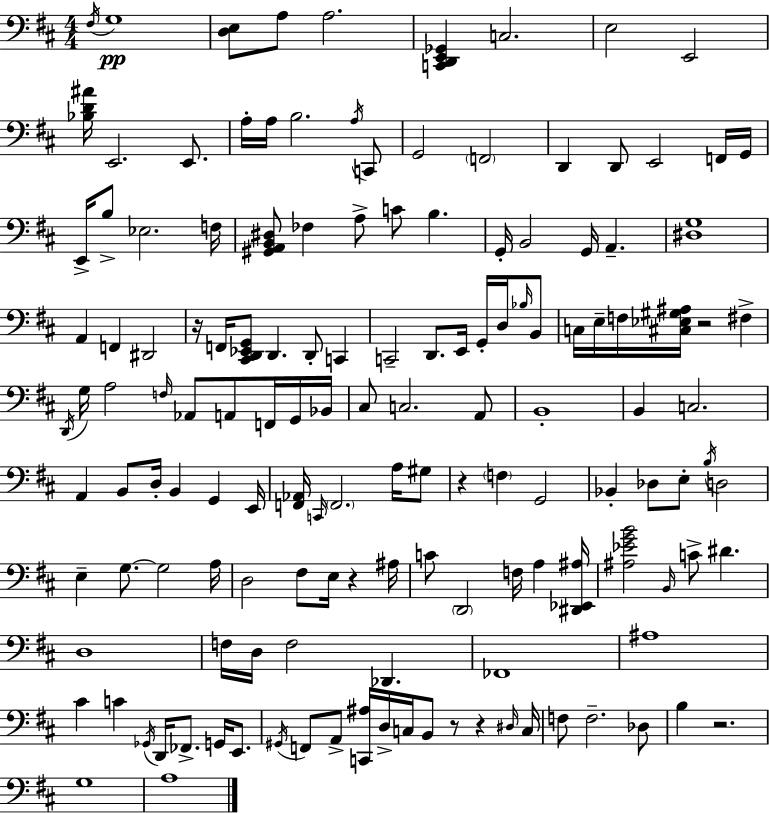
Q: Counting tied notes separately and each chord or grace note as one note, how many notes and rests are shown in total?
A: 144